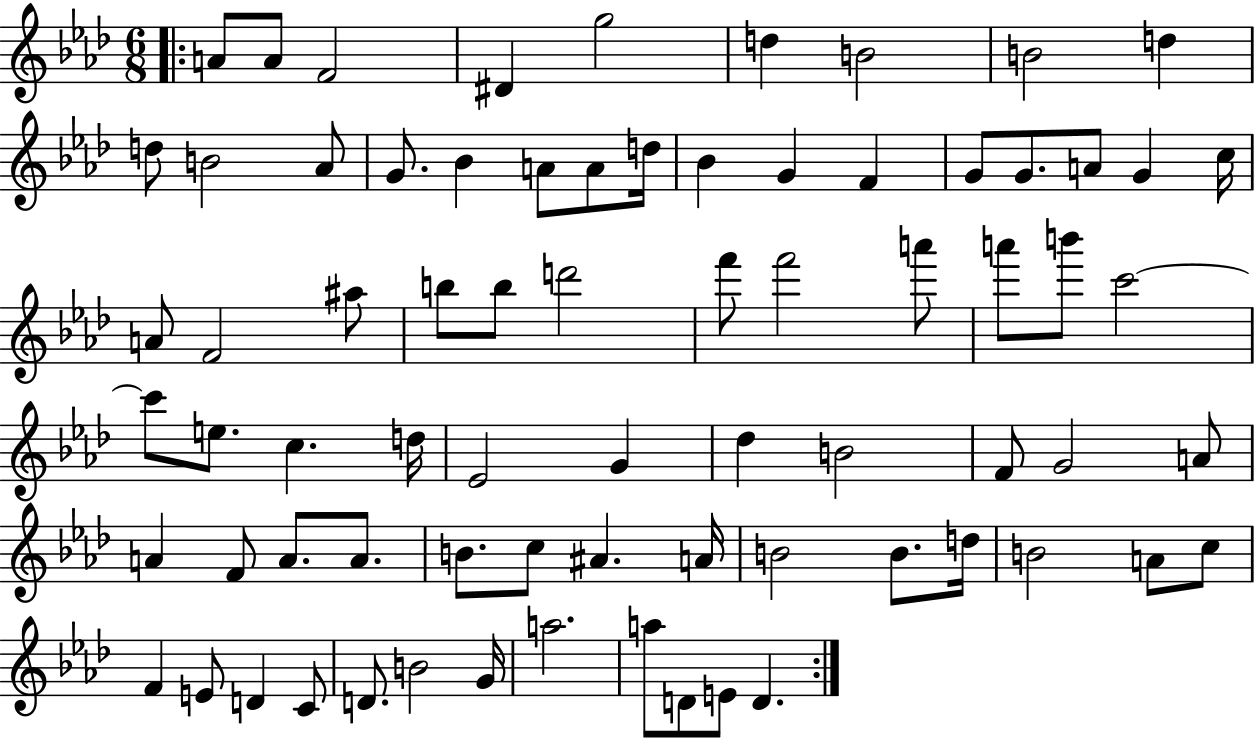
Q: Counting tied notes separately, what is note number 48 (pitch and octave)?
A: A4